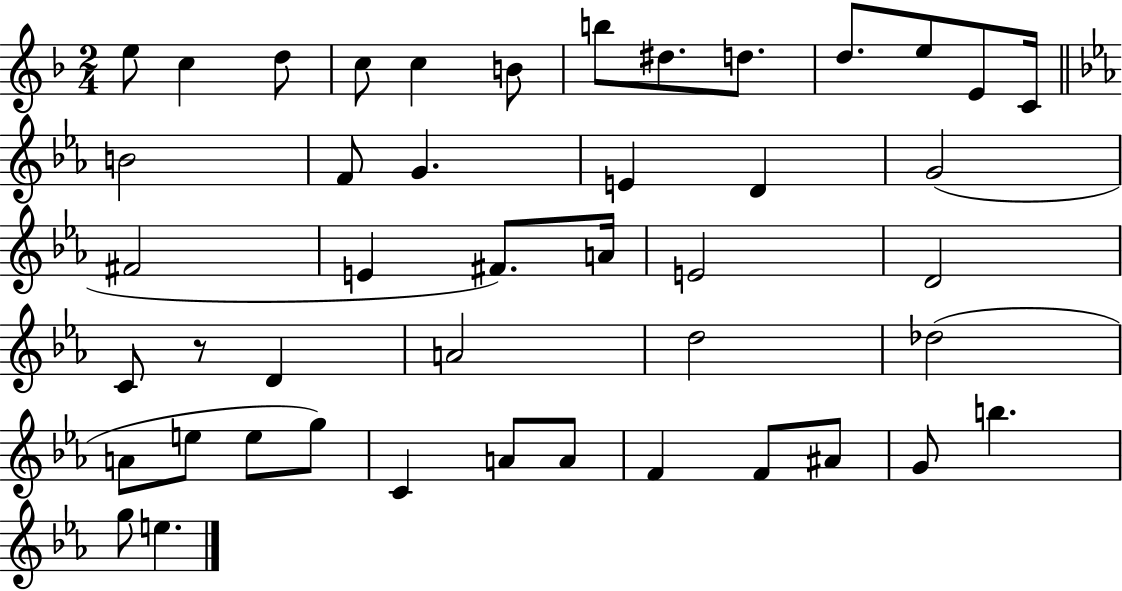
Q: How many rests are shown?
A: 1